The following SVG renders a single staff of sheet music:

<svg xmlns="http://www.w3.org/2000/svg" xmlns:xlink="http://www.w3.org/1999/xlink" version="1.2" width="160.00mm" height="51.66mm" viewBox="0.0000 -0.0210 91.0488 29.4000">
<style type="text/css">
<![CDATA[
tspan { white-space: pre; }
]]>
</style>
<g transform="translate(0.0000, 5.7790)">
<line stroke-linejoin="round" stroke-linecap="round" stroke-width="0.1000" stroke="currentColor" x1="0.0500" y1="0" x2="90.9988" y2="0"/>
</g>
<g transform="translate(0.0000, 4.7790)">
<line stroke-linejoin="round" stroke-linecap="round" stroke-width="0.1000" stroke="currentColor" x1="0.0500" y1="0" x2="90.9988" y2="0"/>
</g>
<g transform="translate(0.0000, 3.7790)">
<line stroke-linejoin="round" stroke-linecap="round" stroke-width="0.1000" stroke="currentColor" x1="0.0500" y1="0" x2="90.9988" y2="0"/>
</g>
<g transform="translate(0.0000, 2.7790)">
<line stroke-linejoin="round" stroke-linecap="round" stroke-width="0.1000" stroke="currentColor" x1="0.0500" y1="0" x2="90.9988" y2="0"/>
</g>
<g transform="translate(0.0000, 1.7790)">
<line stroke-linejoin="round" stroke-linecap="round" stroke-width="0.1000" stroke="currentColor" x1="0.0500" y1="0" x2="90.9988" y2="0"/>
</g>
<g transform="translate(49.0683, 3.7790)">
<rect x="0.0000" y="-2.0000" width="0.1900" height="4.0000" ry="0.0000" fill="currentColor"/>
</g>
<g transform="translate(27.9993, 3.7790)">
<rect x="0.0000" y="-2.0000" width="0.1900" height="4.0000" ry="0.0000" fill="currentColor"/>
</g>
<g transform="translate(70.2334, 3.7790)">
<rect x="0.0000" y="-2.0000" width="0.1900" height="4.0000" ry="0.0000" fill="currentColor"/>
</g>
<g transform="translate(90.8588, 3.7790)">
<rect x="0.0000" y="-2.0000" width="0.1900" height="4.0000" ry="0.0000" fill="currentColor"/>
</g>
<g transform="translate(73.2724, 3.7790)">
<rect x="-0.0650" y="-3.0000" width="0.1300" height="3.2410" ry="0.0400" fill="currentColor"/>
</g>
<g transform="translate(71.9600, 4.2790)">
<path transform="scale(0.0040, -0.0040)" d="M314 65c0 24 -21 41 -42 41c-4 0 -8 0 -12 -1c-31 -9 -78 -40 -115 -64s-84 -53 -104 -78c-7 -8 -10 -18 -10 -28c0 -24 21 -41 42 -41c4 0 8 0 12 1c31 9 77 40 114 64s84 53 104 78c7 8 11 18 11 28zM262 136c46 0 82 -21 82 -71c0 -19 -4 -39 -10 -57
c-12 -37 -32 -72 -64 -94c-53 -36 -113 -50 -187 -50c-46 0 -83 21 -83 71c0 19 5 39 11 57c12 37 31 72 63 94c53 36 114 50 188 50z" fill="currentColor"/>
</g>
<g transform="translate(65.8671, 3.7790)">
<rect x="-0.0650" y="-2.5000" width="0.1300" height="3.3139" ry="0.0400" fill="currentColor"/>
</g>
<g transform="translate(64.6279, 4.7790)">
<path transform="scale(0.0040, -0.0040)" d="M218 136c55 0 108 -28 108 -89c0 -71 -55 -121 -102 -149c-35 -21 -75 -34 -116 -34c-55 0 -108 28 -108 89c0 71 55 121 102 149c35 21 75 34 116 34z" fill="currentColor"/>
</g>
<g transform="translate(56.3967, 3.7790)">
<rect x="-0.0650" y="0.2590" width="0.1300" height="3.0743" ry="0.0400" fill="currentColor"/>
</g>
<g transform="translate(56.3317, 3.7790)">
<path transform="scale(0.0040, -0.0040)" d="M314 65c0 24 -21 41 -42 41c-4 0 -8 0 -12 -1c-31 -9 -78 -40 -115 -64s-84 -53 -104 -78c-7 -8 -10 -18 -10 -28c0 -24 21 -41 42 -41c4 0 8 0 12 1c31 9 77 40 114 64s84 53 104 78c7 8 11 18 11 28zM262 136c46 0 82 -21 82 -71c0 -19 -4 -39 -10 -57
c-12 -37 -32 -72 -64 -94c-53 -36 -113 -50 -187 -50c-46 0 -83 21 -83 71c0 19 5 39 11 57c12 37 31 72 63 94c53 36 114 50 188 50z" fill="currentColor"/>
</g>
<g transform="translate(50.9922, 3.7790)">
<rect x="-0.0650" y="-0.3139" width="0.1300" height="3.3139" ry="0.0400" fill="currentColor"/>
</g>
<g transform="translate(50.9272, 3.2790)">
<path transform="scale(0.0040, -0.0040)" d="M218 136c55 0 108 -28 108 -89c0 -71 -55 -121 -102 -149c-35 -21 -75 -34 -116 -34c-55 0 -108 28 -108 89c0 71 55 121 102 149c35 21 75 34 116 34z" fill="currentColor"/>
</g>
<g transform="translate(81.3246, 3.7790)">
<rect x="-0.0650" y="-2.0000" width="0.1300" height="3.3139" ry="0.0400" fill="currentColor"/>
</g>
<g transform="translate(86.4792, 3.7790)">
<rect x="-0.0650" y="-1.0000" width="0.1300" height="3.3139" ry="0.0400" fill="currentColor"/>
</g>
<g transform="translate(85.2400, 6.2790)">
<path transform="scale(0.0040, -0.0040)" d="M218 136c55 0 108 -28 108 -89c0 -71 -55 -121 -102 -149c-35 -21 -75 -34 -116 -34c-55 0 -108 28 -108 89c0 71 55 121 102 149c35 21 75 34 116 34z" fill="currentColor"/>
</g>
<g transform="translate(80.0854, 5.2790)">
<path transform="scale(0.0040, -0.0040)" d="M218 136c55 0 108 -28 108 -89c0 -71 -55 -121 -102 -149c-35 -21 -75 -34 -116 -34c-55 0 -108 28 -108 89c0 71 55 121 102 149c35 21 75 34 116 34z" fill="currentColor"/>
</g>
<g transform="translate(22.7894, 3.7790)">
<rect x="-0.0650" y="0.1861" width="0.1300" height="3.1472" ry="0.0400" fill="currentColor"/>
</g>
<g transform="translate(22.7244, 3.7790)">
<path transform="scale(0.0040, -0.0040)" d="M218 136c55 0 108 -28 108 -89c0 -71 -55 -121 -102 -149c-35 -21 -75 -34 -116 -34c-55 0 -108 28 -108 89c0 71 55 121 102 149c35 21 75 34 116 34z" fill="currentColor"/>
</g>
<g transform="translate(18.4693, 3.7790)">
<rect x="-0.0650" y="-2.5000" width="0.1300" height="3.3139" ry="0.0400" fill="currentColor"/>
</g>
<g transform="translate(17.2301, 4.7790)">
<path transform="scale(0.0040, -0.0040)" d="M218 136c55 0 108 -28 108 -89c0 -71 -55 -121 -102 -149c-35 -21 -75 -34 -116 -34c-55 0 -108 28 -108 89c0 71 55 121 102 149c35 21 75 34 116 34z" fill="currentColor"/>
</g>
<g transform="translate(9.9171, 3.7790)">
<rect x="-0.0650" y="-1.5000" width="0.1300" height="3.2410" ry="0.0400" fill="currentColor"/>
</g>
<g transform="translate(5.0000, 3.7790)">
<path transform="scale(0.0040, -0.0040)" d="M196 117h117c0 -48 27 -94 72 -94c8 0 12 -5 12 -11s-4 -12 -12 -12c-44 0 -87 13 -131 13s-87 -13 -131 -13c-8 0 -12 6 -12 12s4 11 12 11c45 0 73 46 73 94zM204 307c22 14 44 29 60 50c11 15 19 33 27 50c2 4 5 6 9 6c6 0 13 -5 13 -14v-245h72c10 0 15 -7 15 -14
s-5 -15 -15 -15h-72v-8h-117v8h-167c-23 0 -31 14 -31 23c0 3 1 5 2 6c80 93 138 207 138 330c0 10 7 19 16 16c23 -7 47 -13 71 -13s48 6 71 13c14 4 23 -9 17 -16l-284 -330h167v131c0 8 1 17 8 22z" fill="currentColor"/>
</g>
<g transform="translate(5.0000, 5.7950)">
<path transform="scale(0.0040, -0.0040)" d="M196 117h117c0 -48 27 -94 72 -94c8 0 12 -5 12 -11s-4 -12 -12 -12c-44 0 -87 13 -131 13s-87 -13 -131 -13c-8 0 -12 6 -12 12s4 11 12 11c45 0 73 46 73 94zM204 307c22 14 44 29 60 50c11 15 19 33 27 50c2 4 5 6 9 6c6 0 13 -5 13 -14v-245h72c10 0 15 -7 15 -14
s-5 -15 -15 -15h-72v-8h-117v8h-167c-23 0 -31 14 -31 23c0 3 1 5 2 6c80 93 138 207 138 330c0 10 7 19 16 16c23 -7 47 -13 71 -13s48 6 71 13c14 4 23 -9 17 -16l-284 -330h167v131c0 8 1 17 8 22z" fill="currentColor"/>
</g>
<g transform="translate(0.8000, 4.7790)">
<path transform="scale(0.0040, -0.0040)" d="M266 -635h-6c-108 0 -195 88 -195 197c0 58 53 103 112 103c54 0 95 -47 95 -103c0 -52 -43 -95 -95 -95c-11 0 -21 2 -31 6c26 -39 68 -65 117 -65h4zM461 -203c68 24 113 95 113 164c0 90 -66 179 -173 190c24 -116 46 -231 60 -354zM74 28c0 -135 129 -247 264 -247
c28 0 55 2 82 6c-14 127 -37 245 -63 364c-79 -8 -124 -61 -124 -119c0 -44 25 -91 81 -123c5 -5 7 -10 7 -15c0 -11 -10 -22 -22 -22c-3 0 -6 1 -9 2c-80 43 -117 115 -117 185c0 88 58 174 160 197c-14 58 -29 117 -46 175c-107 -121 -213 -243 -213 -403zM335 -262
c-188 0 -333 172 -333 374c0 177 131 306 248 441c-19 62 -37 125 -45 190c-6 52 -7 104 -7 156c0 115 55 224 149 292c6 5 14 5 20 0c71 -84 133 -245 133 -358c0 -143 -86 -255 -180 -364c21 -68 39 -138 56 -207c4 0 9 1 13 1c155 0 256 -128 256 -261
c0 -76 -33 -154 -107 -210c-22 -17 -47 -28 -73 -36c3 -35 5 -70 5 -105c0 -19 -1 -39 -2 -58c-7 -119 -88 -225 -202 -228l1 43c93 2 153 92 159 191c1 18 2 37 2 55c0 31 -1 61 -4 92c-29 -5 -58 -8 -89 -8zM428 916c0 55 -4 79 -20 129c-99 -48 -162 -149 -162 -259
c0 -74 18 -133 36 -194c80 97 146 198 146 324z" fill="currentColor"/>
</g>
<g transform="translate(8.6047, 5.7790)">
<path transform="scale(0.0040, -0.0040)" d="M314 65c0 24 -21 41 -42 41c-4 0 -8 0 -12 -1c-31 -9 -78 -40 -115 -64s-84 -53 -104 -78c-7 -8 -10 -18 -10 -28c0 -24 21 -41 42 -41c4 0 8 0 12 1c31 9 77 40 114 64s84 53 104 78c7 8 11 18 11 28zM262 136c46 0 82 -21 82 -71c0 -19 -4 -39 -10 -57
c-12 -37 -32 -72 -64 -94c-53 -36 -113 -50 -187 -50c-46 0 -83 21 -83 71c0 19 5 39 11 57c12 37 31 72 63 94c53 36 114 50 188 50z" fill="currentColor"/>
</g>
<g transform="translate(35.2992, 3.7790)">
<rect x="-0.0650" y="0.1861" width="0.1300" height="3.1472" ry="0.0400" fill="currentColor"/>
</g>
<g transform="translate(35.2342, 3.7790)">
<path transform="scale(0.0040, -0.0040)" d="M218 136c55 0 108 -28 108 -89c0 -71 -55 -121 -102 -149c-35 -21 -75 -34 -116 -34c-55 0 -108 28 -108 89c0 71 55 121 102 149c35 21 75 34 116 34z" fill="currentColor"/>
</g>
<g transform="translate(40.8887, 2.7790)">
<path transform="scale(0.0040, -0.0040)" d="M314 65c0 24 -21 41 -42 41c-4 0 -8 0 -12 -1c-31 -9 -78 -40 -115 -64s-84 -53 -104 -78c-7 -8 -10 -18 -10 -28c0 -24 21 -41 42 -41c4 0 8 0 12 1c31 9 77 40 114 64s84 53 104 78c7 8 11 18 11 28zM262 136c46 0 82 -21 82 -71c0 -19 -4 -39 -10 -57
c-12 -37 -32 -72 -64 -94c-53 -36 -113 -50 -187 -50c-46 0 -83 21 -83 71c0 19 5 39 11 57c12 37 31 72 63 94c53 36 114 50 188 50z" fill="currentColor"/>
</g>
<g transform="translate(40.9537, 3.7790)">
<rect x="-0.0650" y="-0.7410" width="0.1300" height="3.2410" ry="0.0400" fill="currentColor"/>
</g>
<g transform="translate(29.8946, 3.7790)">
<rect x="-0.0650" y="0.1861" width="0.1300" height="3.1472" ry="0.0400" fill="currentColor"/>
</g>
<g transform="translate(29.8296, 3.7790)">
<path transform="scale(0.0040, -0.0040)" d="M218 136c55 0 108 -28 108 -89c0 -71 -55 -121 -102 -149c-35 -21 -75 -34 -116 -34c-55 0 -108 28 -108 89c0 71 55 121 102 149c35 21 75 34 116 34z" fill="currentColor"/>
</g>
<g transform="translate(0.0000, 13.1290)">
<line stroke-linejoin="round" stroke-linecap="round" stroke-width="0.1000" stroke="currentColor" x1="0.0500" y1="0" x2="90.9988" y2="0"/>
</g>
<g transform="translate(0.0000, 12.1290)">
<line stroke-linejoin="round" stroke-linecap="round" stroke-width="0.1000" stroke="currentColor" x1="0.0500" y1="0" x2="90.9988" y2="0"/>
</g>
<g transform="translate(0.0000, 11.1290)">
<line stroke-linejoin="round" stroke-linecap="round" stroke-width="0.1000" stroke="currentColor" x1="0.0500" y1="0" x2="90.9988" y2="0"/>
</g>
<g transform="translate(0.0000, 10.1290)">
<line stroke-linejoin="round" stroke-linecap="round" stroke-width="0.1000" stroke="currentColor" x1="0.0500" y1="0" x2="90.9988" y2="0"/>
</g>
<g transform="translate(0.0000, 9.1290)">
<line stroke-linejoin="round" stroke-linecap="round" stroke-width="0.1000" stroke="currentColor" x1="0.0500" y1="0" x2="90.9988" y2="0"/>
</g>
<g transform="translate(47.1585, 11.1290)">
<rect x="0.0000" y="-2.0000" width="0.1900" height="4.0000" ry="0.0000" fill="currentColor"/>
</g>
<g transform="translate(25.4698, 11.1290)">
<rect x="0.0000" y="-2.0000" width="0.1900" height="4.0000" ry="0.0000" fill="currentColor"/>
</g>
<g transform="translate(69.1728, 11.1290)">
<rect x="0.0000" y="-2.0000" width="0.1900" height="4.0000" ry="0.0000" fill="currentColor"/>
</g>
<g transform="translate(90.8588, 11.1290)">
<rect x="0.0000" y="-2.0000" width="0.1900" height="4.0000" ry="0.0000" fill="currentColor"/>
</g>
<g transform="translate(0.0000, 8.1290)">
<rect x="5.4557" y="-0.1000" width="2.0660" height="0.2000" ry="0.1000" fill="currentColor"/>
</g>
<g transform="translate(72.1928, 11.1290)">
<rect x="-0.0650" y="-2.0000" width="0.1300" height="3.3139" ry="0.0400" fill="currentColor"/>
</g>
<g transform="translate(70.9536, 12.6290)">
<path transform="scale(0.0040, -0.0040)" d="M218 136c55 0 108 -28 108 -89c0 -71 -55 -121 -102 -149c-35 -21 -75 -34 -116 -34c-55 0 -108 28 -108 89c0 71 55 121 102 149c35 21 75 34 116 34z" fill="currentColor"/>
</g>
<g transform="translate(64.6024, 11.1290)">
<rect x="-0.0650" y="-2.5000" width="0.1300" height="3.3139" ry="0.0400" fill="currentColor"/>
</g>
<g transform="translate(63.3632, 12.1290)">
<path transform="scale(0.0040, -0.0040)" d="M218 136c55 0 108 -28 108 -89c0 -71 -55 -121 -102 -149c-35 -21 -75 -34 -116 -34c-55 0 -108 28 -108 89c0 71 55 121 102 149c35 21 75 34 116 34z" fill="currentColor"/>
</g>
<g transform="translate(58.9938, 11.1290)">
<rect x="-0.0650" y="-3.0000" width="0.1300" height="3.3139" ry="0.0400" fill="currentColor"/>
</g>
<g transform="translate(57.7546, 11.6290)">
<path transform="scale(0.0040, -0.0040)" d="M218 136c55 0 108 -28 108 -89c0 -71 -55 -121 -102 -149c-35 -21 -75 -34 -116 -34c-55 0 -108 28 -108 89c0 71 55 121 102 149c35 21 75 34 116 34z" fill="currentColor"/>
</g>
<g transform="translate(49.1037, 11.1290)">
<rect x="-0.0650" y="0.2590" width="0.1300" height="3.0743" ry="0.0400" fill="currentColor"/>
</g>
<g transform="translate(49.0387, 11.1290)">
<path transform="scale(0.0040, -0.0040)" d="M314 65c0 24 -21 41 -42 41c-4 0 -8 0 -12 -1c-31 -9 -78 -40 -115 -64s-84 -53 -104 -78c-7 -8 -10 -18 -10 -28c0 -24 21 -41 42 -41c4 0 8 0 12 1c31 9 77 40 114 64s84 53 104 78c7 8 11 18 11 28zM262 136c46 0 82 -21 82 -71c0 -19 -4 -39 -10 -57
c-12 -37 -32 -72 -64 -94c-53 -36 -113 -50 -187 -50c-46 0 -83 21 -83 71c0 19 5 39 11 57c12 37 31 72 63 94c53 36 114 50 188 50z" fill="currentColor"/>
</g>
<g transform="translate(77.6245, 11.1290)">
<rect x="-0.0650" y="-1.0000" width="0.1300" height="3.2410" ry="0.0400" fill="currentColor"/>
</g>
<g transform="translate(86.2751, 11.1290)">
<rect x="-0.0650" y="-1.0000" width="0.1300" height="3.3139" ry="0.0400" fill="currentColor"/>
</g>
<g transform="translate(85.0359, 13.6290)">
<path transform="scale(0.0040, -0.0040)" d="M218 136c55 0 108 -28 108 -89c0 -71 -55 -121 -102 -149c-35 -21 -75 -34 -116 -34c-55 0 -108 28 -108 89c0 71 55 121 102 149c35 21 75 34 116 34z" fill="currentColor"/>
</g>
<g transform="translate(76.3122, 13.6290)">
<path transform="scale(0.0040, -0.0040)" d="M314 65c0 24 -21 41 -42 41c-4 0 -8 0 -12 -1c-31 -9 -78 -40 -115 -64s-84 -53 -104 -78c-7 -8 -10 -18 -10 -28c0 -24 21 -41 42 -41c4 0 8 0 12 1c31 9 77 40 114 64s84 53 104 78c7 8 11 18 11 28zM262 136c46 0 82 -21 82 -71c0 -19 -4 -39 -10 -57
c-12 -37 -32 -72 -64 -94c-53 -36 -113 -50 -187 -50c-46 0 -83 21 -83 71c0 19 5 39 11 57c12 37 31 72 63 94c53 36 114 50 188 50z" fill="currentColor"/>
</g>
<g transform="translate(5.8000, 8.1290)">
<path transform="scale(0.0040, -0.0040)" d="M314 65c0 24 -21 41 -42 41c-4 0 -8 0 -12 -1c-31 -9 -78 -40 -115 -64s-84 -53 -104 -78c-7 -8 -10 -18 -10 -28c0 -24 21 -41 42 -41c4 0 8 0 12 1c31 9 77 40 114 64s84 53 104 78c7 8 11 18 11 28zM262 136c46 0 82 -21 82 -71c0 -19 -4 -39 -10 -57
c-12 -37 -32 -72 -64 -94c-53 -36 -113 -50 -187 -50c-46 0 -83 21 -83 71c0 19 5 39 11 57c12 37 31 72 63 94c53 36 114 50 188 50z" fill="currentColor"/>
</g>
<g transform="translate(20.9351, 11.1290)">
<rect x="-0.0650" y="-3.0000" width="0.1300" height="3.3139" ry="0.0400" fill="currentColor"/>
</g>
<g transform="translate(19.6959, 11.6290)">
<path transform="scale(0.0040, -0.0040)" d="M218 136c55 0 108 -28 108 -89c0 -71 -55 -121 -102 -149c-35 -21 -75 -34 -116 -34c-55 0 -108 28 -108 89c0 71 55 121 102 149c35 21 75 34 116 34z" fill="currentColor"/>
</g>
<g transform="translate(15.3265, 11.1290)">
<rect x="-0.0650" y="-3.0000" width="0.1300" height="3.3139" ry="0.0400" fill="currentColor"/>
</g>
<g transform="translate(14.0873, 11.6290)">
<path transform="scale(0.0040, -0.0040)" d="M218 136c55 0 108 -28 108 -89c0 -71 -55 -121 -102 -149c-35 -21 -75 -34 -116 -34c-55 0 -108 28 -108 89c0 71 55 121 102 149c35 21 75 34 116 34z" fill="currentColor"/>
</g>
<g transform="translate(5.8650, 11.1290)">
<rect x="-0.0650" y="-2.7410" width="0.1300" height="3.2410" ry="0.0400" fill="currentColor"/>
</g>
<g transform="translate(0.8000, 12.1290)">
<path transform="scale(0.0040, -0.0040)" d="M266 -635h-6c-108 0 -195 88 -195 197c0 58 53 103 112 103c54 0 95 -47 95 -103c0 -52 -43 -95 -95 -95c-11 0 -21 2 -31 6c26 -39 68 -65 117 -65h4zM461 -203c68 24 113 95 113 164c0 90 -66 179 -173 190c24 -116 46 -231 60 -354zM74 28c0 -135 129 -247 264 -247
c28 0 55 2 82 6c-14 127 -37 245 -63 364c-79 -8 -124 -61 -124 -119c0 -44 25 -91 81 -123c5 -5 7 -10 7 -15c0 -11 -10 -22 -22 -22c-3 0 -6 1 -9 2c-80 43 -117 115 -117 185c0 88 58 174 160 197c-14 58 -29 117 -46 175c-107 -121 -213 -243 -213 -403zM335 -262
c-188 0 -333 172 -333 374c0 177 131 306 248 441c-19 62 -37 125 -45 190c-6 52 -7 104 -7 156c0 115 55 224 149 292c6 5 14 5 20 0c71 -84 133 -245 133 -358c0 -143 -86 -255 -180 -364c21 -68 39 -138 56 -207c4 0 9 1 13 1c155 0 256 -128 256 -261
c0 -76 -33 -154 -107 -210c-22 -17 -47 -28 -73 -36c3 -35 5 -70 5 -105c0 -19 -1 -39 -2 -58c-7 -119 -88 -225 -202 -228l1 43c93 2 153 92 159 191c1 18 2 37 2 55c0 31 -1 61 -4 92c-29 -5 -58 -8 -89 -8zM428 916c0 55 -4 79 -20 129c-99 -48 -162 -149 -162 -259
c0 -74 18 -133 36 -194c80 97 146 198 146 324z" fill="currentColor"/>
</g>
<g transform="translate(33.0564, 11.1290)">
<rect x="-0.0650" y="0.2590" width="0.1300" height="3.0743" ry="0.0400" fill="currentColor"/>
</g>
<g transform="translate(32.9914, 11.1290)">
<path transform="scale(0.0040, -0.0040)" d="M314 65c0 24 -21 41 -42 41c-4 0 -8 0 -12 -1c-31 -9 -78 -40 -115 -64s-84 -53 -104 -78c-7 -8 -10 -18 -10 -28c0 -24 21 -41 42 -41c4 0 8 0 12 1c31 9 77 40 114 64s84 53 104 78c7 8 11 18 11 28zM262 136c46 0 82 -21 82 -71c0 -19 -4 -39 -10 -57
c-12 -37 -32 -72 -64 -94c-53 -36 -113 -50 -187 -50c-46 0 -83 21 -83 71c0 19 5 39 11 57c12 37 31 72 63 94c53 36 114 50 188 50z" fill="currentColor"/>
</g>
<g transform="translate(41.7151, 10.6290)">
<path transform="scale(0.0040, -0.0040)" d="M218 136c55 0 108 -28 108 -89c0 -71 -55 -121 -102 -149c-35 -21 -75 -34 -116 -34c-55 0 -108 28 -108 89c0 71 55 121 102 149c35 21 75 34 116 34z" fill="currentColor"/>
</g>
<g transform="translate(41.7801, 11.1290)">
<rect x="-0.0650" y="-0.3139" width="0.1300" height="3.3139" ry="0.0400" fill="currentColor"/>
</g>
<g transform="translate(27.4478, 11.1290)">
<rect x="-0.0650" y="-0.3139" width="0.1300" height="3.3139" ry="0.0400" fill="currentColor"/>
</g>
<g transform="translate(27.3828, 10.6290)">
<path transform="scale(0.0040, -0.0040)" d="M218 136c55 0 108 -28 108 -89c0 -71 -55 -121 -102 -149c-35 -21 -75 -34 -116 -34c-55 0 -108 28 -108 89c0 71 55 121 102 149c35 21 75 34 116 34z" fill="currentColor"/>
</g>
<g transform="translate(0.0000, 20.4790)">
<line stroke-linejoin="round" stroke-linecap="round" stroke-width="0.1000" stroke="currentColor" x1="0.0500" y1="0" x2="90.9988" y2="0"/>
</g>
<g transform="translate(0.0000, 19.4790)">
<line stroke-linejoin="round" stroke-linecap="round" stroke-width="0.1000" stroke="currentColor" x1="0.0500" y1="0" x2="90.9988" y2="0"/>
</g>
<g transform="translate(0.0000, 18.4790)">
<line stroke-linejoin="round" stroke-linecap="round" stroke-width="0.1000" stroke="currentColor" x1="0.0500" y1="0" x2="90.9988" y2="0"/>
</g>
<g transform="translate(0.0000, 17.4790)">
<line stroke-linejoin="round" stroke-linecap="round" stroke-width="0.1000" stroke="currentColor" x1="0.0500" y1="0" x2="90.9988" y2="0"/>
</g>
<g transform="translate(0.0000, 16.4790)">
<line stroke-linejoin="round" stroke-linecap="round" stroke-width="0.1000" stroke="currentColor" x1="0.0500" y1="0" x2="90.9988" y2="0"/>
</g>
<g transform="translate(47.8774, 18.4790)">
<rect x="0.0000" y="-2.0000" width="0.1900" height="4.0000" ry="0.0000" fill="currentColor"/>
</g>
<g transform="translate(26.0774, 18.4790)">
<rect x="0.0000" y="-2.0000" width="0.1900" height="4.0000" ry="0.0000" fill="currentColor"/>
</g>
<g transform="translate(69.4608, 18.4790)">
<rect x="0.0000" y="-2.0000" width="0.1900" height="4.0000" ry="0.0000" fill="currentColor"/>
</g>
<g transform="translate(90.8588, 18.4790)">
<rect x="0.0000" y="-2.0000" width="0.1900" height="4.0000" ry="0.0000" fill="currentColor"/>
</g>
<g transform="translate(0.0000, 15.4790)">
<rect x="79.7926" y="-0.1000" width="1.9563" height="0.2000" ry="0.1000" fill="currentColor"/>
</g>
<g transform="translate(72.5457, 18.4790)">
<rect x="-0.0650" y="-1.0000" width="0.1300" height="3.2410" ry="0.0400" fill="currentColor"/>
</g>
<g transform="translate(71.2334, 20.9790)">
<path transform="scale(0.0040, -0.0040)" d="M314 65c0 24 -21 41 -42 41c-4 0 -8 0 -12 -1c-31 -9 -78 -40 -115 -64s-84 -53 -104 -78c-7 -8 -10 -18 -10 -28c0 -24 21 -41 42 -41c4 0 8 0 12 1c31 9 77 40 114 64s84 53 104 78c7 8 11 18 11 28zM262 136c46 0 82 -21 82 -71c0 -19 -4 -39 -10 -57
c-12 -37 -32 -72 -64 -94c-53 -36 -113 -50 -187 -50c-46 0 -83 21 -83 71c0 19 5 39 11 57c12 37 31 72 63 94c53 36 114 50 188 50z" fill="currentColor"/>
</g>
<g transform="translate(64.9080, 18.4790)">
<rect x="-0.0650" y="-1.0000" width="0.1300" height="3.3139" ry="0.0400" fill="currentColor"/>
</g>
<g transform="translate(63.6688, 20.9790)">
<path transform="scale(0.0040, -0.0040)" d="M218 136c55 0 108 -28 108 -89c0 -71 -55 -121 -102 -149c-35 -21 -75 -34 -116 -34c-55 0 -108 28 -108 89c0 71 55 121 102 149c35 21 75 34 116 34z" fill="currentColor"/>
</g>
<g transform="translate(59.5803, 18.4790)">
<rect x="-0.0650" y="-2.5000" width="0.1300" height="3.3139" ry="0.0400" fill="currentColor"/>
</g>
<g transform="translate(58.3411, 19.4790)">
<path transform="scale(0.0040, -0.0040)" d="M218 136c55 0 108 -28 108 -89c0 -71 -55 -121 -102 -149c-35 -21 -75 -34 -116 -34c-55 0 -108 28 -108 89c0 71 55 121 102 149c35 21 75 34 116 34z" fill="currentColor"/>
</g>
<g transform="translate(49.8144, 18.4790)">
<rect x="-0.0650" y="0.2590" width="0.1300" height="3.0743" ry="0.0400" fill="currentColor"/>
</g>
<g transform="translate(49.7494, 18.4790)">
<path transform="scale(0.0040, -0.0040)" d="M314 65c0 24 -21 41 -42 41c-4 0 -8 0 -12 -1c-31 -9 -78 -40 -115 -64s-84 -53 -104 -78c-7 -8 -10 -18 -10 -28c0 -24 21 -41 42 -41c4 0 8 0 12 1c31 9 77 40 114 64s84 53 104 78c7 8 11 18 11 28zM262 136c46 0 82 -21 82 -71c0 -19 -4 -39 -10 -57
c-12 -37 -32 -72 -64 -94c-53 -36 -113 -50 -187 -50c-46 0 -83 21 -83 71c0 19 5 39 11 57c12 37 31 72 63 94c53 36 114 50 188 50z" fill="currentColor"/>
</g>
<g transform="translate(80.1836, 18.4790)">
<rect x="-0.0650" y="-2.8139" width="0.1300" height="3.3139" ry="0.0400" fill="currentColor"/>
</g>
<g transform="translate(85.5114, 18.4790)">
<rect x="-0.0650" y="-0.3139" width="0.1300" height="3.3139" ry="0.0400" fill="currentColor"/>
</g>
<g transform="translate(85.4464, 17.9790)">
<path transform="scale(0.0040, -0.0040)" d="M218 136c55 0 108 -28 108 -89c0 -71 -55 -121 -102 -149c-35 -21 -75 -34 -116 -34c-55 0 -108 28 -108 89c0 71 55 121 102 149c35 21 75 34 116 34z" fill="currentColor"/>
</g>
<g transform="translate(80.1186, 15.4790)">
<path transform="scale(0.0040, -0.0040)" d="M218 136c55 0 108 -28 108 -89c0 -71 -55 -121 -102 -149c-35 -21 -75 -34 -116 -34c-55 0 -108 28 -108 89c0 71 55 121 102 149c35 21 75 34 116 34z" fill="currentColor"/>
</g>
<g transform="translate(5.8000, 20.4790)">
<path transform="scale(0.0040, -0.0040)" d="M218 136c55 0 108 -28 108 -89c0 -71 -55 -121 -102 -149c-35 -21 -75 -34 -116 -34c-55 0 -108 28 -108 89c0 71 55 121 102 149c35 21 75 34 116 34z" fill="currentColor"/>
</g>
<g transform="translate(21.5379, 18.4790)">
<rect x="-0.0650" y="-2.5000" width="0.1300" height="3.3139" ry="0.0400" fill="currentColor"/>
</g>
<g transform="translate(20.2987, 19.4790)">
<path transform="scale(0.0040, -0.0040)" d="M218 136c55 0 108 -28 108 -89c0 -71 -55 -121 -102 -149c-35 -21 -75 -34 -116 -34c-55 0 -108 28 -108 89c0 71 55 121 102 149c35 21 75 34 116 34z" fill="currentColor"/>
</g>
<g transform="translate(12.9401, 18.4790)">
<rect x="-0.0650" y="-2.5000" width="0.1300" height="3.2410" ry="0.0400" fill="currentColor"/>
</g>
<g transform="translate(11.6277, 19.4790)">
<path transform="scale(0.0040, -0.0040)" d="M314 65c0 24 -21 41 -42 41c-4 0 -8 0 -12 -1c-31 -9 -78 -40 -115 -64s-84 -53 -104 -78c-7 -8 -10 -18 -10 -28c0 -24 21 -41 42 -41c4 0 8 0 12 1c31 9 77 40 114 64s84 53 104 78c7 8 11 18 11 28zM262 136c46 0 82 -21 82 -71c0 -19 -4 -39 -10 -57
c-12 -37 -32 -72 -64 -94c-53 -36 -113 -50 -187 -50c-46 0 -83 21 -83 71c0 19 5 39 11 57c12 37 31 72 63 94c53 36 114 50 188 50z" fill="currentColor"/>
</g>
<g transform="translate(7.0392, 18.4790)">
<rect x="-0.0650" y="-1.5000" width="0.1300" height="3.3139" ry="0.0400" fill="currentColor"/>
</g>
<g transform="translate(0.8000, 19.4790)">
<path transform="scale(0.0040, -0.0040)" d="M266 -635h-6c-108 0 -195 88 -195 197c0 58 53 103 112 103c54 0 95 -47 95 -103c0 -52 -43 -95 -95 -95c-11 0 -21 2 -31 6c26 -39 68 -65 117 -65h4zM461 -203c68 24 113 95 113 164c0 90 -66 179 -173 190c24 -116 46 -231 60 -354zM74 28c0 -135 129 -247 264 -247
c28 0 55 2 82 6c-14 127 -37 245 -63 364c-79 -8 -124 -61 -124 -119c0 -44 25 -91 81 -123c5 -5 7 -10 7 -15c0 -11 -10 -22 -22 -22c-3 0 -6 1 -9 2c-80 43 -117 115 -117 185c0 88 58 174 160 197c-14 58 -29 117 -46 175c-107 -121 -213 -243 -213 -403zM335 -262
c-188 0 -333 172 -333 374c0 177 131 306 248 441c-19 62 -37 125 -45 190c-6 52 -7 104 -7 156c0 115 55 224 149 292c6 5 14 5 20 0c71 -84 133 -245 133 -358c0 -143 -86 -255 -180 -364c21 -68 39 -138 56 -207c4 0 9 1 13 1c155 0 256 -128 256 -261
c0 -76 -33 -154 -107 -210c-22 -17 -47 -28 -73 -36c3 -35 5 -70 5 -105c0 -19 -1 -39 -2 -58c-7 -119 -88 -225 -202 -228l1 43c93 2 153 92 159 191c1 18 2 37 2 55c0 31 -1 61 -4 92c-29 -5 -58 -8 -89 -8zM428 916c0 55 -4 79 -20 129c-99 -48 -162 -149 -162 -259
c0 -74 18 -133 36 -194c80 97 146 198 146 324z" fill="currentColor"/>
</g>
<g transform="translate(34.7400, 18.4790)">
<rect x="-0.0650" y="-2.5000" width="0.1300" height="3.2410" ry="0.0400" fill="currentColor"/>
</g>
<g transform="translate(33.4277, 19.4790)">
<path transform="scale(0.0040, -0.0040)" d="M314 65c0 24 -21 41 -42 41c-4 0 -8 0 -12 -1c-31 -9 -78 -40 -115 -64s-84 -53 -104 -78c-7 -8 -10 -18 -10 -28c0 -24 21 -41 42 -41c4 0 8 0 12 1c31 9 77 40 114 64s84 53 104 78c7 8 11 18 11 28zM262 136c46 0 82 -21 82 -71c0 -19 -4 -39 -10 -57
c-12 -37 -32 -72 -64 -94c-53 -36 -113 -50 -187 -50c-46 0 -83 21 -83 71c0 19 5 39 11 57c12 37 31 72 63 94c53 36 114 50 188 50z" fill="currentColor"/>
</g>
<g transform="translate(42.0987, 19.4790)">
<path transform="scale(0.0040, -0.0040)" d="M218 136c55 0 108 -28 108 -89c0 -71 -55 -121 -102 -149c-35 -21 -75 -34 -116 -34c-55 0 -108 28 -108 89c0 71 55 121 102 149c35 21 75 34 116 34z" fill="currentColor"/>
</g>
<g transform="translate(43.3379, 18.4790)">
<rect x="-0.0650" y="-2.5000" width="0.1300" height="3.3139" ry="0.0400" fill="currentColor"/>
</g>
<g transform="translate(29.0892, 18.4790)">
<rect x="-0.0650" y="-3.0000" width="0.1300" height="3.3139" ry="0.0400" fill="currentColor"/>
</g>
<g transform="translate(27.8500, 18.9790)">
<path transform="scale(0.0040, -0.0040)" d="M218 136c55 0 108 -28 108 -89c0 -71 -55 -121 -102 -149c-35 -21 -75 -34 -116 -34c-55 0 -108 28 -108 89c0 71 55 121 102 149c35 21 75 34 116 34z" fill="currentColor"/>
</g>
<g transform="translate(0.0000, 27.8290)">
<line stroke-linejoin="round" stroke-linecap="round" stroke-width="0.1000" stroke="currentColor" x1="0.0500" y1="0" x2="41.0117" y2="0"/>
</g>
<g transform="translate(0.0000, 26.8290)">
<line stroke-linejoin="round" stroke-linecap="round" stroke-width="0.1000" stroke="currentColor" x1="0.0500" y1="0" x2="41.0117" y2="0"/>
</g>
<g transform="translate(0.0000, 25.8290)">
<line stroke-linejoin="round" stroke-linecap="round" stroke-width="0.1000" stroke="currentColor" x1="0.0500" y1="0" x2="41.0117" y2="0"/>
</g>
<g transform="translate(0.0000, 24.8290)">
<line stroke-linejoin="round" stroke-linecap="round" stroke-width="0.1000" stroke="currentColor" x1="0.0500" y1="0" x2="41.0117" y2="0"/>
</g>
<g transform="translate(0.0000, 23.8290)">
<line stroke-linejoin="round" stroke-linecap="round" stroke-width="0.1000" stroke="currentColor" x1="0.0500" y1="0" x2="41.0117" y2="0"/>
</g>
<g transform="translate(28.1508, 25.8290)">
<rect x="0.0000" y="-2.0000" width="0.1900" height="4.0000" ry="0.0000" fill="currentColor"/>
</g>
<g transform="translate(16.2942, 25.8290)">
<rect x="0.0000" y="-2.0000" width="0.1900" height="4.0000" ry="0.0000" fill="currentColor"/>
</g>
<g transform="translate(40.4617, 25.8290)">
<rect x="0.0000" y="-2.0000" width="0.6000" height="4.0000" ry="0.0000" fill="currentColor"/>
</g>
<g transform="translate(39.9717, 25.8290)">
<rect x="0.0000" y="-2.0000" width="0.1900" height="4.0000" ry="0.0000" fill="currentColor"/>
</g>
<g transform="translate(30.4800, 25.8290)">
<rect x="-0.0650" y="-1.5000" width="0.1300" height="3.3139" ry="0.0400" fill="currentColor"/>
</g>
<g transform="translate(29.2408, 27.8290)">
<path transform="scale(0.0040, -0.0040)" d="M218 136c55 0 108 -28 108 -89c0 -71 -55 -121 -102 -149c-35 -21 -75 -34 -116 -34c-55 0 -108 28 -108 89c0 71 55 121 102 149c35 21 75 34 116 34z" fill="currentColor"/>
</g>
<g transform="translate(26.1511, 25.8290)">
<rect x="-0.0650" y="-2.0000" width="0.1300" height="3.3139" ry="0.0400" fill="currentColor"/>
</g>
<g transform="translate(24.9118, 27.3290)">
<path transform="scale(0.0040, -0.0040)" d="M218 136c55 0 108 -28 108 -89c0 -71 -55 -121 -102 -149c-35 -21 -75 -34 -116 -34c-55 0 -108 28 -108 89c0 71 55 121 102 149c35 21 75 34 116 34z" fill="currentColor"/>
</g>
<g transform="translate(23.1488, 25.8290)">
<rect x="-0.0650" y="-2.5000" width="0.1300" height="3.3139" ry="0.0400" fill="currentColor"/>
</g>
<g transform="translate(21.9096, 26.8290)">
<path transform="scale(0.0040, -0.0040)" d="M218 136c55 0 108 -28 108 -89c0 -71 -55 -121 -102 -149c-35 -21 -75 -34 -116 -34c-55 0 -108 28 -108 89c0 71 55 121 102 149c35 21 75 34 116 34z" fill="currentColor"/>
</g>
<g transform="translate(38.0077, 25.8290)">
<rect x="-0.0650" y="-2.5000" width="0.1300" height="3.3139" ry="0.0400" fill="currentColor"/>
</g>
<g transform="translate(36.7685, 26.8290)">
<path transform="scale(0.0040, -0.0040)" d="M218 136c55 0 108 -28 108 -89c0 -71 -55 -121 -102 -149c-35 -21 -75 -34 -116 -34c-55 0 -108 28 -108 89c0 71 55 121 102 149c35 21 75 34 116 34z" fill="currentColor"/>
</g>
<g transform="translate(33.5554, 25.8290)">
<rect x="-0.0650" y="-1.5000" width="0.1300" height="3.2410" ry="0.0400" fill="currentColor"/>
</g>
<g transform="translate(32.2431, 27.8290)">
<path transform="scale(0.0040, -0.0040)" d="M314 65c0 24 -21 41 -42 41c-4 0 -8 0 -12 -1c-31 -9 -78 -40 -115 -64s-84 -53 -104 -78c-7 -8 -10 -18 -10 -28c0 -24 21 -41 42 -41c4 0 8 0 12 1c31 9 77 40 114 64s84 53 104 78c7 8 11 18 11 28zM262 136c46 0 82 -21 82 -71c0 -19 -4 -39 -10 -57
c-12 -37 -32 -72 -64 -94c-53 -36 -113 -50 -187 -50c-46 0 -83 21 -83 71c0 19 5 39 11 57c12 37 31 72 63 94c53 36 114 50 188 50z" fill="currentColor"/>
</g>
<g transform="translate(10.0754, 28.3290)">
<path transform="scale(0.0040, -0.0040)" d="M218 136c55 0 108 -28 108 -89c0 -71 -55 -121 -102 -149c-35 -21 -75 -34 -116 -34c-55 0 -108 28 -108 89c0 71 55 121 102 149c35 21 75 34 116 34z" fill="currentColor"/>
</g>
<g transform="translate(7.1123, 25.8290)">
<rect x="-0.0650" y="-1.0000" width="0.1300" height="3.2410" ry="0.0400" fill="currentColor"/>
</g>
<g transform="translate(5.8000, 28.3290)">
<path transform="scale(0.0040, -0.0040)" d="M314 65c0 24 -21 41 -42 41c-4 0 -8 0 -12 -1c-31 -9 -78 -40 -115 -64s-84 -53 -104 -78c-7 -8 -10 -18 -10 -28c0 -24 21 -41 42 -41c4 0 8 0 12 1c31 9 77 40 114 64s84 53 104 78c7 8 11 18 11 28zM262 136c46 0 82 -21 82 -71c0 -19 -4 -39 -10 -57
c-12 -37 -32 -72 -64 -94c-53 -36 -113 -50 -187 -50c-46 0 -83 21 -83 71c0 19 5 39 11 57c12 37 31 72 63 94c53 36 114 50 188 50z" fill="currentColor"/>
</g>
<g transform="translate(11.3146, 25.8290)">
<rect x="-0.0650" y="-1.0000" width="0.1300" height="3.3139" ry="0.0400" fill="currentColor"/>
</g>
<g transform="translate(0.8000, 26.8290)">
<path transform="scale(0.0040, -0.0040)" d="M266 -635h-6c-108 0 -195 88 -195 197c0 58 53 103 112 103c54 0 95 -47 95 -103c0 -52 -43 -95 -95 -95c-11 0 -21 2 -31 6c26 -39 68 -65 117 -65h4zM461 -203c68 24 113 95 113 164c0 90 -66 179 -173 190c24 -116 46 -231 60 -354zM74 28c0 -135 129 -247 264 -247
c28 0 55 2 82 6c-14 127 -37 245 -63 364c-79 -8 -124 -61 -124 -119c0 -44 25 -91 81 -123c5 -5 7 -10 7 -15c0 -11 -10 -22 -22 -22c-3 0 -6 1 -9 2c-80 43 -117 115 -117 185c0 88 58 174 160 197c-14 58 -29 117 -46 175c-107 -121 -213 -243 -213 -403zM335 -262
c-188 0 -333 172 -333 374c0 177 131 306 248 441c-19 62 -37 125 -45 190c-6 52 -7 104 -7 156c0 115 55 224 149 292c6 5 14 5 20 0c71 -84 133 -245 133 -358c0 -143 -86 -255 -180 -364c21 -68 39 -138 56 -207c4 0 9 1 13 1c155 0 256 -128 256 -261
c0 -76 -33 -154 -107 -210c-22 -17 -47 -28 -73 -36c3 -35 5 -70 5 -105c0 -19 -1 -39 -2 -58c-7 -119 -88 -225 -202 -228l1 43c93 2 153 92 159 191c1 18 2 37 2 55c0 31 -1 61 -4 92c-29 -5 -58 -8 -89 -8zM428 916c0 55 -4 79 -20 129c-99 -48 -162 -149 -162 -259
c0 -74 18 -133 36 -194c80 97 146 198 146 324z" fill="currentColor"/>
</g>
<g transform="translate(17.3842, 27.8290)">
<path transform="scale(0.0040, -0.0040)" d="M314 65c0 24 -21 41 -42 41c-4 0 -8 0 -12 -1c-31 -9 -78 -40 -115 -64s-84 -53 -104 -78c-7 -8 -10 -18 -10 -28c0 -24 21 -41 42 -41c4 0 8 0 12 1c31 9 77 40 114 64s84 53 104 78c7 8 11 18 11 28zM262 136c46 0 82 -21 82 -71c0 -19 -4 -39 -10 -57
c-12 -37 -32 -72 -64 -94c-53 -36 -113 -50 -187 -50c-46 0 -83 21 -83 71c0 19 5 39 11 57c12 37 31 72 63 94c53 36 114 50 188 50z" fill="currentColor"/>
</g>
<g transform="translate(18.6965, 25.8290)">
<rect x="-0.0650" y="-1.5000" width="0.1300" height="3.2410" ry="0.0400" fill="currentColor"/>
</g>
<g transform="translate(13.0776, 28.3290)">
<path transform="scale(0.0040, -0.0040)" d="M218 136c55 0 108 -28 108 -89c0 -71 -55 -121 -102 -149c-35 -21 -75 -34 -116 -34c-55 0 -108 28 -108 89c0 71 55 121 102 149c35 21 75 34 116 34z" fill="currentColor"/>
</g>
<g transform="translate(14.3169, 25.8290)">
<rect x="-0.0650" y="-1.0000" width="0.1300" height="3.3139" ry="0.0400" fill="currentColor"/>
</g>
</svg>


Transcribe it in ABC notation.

X:1
T:
M:4/4
L:1/8
K:C
E4 G2 B2 | B2 B2 d4 | c2 B4 G2 | A4 F2 D2 |
a4 A2 A2 | c2 B4 c2 | B4 A2 G2 | F2 D4 D2 |
E2 G4 G2 | A2 G4 G2 | B4 G2 D2 | D4 a2 c2 |
D4 D2 D2 | E4 G2 F2 | E2 E4 G2 |]